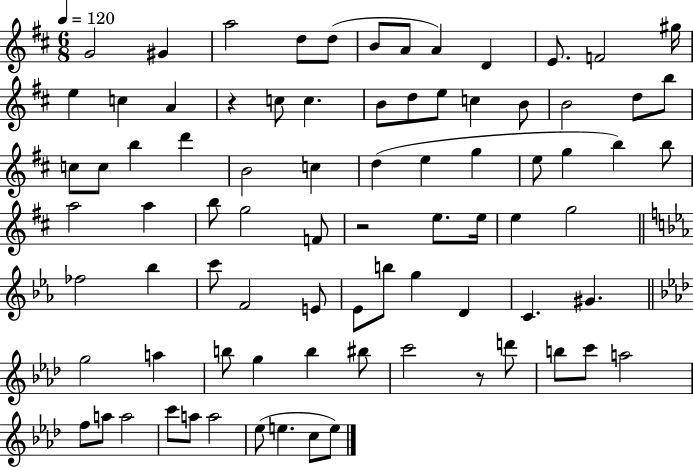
G4/h G#4/q A5/h D5/e D5/e B4/e A4/e A4/q D4/q E4/e. F4/h G#5/s E5/q C5/q A4/q R/q C5/e C5/q. B4/e D5/e E5/e C5/q B4/e B4/h D5/e B5/e C5/e C5/e B5/q D6/q B4/h C5/q D5/q E5/q G5/q E5/e G5/q B5/q B5/e A5/h A5/q B5/e G5/h F4/e R/h E5/e. E5/s E5/q G5/h Fb5/h Bb5/q C6/e F4/h E4/e Eb4/e B5/e G5/q D4/q C4/q. G#4/q. G5/h A5/q B5/e G5/q B5/q B#5/e C6/h R/e D6/e B5/e C6/e A5/h F5/e A5/e A5/h C6/e A5/e A5/h Eb5/e E5/q. C5/e E5/e